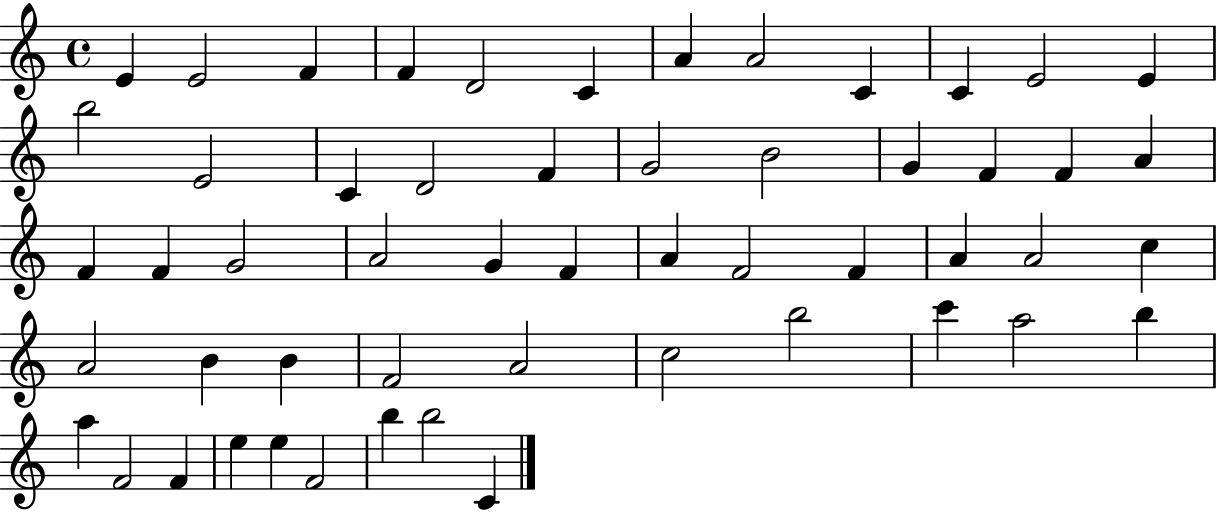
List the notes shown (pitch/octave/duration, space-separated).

E4/q E4/h F4/q F4/q D4/h C4/q A4/q A4/h C4/q C4/q E4/h E4/q B5/h E4/h C4/q D4/h F4/q G4/h B4/h G4/q F4/q F4/q A4/q F4/q F4/q G4/h A4/h G4/q F4/q A4/q F4/h F4/q A4/q A4/h C5/q A4/h B4/q B4/q F4/h A4/h C5/h B5/h C6/q A5/h B5/q A5/q F4/h F4/q E5/q E5/q F4/h B5/q B5/h C4/q